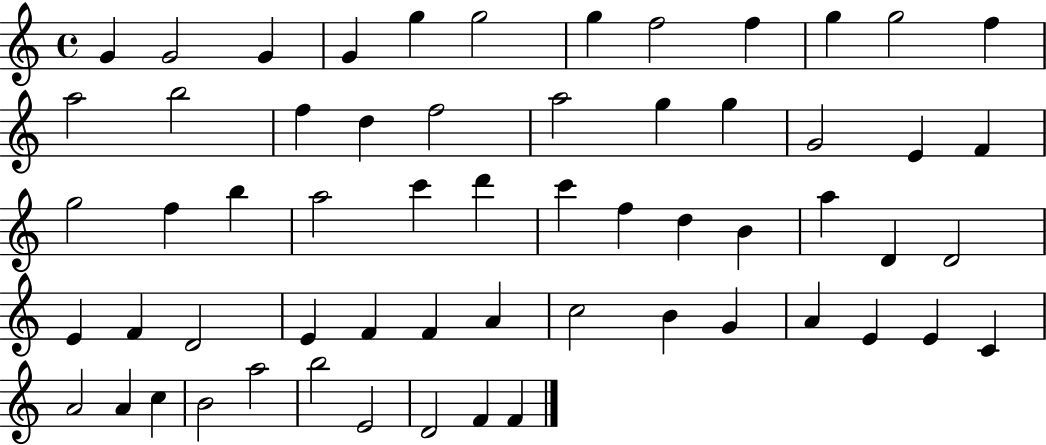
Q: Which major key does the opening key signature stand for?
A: C major